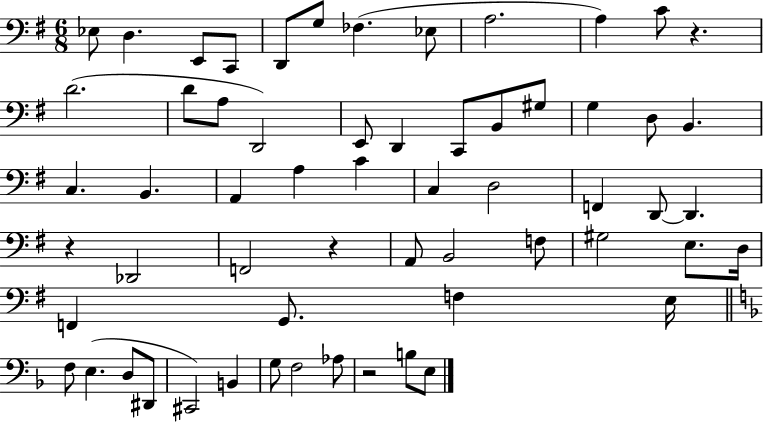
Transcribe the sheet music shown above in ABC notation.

X:1
T:
M:6/8
L:1/8
K:G clef=bass
_E, D,3 =E,, C,, | D,, G, (_F,3 _E, | A,6 | A,2) C z3 |
(D6 | D A, D,,4) | E,, D,,2 C,, B,, ^G, | G,2 D, B,,3 |
C,3 B,,3 | A,,2 A,2 C2 | C,2 D,4 | =F,,2 D,,- D,,3 |
z2 _D,,4 | =F,,4 z2 | A,, B,,4 =F, | ^G,4 E,3/2 D,/2 |
=F,,2 G,,3/2 =F,2 E,/2 ||
K:F clef=bass
F, (E,3 D, ^D,, | ^C,,4) =B,,2 | G, F,4 _A, | z4 =B, E, |]